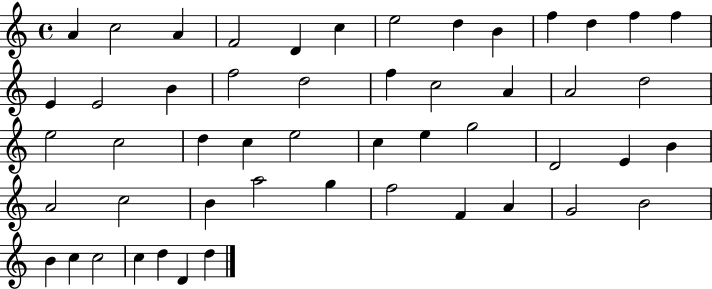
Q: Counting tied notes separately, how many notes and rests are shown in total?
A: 51